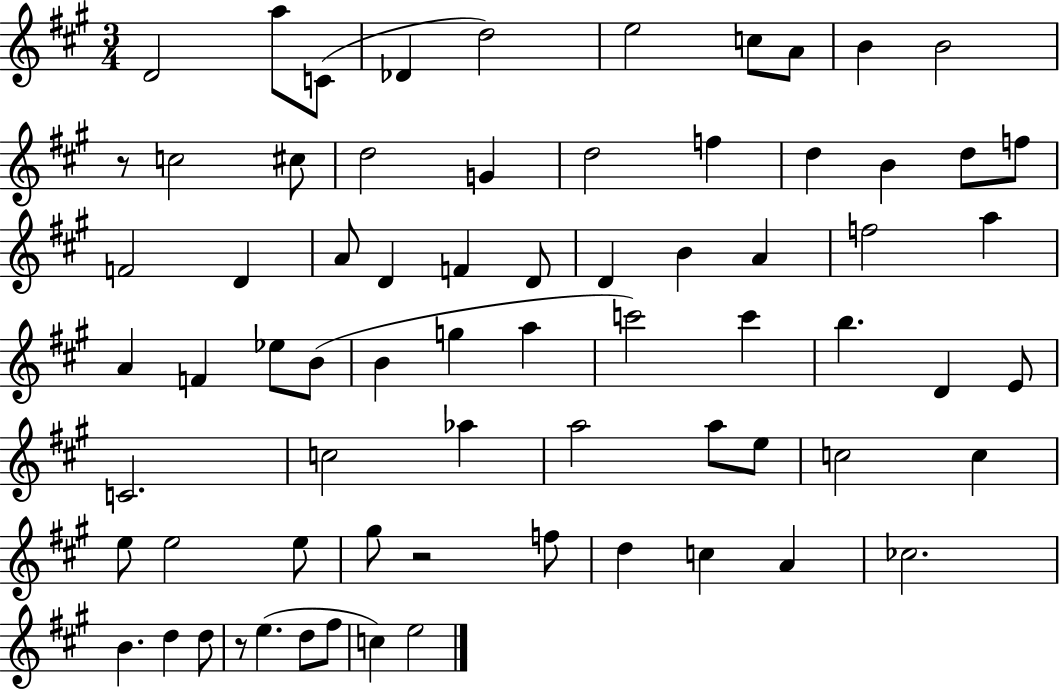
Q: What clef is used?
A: treble